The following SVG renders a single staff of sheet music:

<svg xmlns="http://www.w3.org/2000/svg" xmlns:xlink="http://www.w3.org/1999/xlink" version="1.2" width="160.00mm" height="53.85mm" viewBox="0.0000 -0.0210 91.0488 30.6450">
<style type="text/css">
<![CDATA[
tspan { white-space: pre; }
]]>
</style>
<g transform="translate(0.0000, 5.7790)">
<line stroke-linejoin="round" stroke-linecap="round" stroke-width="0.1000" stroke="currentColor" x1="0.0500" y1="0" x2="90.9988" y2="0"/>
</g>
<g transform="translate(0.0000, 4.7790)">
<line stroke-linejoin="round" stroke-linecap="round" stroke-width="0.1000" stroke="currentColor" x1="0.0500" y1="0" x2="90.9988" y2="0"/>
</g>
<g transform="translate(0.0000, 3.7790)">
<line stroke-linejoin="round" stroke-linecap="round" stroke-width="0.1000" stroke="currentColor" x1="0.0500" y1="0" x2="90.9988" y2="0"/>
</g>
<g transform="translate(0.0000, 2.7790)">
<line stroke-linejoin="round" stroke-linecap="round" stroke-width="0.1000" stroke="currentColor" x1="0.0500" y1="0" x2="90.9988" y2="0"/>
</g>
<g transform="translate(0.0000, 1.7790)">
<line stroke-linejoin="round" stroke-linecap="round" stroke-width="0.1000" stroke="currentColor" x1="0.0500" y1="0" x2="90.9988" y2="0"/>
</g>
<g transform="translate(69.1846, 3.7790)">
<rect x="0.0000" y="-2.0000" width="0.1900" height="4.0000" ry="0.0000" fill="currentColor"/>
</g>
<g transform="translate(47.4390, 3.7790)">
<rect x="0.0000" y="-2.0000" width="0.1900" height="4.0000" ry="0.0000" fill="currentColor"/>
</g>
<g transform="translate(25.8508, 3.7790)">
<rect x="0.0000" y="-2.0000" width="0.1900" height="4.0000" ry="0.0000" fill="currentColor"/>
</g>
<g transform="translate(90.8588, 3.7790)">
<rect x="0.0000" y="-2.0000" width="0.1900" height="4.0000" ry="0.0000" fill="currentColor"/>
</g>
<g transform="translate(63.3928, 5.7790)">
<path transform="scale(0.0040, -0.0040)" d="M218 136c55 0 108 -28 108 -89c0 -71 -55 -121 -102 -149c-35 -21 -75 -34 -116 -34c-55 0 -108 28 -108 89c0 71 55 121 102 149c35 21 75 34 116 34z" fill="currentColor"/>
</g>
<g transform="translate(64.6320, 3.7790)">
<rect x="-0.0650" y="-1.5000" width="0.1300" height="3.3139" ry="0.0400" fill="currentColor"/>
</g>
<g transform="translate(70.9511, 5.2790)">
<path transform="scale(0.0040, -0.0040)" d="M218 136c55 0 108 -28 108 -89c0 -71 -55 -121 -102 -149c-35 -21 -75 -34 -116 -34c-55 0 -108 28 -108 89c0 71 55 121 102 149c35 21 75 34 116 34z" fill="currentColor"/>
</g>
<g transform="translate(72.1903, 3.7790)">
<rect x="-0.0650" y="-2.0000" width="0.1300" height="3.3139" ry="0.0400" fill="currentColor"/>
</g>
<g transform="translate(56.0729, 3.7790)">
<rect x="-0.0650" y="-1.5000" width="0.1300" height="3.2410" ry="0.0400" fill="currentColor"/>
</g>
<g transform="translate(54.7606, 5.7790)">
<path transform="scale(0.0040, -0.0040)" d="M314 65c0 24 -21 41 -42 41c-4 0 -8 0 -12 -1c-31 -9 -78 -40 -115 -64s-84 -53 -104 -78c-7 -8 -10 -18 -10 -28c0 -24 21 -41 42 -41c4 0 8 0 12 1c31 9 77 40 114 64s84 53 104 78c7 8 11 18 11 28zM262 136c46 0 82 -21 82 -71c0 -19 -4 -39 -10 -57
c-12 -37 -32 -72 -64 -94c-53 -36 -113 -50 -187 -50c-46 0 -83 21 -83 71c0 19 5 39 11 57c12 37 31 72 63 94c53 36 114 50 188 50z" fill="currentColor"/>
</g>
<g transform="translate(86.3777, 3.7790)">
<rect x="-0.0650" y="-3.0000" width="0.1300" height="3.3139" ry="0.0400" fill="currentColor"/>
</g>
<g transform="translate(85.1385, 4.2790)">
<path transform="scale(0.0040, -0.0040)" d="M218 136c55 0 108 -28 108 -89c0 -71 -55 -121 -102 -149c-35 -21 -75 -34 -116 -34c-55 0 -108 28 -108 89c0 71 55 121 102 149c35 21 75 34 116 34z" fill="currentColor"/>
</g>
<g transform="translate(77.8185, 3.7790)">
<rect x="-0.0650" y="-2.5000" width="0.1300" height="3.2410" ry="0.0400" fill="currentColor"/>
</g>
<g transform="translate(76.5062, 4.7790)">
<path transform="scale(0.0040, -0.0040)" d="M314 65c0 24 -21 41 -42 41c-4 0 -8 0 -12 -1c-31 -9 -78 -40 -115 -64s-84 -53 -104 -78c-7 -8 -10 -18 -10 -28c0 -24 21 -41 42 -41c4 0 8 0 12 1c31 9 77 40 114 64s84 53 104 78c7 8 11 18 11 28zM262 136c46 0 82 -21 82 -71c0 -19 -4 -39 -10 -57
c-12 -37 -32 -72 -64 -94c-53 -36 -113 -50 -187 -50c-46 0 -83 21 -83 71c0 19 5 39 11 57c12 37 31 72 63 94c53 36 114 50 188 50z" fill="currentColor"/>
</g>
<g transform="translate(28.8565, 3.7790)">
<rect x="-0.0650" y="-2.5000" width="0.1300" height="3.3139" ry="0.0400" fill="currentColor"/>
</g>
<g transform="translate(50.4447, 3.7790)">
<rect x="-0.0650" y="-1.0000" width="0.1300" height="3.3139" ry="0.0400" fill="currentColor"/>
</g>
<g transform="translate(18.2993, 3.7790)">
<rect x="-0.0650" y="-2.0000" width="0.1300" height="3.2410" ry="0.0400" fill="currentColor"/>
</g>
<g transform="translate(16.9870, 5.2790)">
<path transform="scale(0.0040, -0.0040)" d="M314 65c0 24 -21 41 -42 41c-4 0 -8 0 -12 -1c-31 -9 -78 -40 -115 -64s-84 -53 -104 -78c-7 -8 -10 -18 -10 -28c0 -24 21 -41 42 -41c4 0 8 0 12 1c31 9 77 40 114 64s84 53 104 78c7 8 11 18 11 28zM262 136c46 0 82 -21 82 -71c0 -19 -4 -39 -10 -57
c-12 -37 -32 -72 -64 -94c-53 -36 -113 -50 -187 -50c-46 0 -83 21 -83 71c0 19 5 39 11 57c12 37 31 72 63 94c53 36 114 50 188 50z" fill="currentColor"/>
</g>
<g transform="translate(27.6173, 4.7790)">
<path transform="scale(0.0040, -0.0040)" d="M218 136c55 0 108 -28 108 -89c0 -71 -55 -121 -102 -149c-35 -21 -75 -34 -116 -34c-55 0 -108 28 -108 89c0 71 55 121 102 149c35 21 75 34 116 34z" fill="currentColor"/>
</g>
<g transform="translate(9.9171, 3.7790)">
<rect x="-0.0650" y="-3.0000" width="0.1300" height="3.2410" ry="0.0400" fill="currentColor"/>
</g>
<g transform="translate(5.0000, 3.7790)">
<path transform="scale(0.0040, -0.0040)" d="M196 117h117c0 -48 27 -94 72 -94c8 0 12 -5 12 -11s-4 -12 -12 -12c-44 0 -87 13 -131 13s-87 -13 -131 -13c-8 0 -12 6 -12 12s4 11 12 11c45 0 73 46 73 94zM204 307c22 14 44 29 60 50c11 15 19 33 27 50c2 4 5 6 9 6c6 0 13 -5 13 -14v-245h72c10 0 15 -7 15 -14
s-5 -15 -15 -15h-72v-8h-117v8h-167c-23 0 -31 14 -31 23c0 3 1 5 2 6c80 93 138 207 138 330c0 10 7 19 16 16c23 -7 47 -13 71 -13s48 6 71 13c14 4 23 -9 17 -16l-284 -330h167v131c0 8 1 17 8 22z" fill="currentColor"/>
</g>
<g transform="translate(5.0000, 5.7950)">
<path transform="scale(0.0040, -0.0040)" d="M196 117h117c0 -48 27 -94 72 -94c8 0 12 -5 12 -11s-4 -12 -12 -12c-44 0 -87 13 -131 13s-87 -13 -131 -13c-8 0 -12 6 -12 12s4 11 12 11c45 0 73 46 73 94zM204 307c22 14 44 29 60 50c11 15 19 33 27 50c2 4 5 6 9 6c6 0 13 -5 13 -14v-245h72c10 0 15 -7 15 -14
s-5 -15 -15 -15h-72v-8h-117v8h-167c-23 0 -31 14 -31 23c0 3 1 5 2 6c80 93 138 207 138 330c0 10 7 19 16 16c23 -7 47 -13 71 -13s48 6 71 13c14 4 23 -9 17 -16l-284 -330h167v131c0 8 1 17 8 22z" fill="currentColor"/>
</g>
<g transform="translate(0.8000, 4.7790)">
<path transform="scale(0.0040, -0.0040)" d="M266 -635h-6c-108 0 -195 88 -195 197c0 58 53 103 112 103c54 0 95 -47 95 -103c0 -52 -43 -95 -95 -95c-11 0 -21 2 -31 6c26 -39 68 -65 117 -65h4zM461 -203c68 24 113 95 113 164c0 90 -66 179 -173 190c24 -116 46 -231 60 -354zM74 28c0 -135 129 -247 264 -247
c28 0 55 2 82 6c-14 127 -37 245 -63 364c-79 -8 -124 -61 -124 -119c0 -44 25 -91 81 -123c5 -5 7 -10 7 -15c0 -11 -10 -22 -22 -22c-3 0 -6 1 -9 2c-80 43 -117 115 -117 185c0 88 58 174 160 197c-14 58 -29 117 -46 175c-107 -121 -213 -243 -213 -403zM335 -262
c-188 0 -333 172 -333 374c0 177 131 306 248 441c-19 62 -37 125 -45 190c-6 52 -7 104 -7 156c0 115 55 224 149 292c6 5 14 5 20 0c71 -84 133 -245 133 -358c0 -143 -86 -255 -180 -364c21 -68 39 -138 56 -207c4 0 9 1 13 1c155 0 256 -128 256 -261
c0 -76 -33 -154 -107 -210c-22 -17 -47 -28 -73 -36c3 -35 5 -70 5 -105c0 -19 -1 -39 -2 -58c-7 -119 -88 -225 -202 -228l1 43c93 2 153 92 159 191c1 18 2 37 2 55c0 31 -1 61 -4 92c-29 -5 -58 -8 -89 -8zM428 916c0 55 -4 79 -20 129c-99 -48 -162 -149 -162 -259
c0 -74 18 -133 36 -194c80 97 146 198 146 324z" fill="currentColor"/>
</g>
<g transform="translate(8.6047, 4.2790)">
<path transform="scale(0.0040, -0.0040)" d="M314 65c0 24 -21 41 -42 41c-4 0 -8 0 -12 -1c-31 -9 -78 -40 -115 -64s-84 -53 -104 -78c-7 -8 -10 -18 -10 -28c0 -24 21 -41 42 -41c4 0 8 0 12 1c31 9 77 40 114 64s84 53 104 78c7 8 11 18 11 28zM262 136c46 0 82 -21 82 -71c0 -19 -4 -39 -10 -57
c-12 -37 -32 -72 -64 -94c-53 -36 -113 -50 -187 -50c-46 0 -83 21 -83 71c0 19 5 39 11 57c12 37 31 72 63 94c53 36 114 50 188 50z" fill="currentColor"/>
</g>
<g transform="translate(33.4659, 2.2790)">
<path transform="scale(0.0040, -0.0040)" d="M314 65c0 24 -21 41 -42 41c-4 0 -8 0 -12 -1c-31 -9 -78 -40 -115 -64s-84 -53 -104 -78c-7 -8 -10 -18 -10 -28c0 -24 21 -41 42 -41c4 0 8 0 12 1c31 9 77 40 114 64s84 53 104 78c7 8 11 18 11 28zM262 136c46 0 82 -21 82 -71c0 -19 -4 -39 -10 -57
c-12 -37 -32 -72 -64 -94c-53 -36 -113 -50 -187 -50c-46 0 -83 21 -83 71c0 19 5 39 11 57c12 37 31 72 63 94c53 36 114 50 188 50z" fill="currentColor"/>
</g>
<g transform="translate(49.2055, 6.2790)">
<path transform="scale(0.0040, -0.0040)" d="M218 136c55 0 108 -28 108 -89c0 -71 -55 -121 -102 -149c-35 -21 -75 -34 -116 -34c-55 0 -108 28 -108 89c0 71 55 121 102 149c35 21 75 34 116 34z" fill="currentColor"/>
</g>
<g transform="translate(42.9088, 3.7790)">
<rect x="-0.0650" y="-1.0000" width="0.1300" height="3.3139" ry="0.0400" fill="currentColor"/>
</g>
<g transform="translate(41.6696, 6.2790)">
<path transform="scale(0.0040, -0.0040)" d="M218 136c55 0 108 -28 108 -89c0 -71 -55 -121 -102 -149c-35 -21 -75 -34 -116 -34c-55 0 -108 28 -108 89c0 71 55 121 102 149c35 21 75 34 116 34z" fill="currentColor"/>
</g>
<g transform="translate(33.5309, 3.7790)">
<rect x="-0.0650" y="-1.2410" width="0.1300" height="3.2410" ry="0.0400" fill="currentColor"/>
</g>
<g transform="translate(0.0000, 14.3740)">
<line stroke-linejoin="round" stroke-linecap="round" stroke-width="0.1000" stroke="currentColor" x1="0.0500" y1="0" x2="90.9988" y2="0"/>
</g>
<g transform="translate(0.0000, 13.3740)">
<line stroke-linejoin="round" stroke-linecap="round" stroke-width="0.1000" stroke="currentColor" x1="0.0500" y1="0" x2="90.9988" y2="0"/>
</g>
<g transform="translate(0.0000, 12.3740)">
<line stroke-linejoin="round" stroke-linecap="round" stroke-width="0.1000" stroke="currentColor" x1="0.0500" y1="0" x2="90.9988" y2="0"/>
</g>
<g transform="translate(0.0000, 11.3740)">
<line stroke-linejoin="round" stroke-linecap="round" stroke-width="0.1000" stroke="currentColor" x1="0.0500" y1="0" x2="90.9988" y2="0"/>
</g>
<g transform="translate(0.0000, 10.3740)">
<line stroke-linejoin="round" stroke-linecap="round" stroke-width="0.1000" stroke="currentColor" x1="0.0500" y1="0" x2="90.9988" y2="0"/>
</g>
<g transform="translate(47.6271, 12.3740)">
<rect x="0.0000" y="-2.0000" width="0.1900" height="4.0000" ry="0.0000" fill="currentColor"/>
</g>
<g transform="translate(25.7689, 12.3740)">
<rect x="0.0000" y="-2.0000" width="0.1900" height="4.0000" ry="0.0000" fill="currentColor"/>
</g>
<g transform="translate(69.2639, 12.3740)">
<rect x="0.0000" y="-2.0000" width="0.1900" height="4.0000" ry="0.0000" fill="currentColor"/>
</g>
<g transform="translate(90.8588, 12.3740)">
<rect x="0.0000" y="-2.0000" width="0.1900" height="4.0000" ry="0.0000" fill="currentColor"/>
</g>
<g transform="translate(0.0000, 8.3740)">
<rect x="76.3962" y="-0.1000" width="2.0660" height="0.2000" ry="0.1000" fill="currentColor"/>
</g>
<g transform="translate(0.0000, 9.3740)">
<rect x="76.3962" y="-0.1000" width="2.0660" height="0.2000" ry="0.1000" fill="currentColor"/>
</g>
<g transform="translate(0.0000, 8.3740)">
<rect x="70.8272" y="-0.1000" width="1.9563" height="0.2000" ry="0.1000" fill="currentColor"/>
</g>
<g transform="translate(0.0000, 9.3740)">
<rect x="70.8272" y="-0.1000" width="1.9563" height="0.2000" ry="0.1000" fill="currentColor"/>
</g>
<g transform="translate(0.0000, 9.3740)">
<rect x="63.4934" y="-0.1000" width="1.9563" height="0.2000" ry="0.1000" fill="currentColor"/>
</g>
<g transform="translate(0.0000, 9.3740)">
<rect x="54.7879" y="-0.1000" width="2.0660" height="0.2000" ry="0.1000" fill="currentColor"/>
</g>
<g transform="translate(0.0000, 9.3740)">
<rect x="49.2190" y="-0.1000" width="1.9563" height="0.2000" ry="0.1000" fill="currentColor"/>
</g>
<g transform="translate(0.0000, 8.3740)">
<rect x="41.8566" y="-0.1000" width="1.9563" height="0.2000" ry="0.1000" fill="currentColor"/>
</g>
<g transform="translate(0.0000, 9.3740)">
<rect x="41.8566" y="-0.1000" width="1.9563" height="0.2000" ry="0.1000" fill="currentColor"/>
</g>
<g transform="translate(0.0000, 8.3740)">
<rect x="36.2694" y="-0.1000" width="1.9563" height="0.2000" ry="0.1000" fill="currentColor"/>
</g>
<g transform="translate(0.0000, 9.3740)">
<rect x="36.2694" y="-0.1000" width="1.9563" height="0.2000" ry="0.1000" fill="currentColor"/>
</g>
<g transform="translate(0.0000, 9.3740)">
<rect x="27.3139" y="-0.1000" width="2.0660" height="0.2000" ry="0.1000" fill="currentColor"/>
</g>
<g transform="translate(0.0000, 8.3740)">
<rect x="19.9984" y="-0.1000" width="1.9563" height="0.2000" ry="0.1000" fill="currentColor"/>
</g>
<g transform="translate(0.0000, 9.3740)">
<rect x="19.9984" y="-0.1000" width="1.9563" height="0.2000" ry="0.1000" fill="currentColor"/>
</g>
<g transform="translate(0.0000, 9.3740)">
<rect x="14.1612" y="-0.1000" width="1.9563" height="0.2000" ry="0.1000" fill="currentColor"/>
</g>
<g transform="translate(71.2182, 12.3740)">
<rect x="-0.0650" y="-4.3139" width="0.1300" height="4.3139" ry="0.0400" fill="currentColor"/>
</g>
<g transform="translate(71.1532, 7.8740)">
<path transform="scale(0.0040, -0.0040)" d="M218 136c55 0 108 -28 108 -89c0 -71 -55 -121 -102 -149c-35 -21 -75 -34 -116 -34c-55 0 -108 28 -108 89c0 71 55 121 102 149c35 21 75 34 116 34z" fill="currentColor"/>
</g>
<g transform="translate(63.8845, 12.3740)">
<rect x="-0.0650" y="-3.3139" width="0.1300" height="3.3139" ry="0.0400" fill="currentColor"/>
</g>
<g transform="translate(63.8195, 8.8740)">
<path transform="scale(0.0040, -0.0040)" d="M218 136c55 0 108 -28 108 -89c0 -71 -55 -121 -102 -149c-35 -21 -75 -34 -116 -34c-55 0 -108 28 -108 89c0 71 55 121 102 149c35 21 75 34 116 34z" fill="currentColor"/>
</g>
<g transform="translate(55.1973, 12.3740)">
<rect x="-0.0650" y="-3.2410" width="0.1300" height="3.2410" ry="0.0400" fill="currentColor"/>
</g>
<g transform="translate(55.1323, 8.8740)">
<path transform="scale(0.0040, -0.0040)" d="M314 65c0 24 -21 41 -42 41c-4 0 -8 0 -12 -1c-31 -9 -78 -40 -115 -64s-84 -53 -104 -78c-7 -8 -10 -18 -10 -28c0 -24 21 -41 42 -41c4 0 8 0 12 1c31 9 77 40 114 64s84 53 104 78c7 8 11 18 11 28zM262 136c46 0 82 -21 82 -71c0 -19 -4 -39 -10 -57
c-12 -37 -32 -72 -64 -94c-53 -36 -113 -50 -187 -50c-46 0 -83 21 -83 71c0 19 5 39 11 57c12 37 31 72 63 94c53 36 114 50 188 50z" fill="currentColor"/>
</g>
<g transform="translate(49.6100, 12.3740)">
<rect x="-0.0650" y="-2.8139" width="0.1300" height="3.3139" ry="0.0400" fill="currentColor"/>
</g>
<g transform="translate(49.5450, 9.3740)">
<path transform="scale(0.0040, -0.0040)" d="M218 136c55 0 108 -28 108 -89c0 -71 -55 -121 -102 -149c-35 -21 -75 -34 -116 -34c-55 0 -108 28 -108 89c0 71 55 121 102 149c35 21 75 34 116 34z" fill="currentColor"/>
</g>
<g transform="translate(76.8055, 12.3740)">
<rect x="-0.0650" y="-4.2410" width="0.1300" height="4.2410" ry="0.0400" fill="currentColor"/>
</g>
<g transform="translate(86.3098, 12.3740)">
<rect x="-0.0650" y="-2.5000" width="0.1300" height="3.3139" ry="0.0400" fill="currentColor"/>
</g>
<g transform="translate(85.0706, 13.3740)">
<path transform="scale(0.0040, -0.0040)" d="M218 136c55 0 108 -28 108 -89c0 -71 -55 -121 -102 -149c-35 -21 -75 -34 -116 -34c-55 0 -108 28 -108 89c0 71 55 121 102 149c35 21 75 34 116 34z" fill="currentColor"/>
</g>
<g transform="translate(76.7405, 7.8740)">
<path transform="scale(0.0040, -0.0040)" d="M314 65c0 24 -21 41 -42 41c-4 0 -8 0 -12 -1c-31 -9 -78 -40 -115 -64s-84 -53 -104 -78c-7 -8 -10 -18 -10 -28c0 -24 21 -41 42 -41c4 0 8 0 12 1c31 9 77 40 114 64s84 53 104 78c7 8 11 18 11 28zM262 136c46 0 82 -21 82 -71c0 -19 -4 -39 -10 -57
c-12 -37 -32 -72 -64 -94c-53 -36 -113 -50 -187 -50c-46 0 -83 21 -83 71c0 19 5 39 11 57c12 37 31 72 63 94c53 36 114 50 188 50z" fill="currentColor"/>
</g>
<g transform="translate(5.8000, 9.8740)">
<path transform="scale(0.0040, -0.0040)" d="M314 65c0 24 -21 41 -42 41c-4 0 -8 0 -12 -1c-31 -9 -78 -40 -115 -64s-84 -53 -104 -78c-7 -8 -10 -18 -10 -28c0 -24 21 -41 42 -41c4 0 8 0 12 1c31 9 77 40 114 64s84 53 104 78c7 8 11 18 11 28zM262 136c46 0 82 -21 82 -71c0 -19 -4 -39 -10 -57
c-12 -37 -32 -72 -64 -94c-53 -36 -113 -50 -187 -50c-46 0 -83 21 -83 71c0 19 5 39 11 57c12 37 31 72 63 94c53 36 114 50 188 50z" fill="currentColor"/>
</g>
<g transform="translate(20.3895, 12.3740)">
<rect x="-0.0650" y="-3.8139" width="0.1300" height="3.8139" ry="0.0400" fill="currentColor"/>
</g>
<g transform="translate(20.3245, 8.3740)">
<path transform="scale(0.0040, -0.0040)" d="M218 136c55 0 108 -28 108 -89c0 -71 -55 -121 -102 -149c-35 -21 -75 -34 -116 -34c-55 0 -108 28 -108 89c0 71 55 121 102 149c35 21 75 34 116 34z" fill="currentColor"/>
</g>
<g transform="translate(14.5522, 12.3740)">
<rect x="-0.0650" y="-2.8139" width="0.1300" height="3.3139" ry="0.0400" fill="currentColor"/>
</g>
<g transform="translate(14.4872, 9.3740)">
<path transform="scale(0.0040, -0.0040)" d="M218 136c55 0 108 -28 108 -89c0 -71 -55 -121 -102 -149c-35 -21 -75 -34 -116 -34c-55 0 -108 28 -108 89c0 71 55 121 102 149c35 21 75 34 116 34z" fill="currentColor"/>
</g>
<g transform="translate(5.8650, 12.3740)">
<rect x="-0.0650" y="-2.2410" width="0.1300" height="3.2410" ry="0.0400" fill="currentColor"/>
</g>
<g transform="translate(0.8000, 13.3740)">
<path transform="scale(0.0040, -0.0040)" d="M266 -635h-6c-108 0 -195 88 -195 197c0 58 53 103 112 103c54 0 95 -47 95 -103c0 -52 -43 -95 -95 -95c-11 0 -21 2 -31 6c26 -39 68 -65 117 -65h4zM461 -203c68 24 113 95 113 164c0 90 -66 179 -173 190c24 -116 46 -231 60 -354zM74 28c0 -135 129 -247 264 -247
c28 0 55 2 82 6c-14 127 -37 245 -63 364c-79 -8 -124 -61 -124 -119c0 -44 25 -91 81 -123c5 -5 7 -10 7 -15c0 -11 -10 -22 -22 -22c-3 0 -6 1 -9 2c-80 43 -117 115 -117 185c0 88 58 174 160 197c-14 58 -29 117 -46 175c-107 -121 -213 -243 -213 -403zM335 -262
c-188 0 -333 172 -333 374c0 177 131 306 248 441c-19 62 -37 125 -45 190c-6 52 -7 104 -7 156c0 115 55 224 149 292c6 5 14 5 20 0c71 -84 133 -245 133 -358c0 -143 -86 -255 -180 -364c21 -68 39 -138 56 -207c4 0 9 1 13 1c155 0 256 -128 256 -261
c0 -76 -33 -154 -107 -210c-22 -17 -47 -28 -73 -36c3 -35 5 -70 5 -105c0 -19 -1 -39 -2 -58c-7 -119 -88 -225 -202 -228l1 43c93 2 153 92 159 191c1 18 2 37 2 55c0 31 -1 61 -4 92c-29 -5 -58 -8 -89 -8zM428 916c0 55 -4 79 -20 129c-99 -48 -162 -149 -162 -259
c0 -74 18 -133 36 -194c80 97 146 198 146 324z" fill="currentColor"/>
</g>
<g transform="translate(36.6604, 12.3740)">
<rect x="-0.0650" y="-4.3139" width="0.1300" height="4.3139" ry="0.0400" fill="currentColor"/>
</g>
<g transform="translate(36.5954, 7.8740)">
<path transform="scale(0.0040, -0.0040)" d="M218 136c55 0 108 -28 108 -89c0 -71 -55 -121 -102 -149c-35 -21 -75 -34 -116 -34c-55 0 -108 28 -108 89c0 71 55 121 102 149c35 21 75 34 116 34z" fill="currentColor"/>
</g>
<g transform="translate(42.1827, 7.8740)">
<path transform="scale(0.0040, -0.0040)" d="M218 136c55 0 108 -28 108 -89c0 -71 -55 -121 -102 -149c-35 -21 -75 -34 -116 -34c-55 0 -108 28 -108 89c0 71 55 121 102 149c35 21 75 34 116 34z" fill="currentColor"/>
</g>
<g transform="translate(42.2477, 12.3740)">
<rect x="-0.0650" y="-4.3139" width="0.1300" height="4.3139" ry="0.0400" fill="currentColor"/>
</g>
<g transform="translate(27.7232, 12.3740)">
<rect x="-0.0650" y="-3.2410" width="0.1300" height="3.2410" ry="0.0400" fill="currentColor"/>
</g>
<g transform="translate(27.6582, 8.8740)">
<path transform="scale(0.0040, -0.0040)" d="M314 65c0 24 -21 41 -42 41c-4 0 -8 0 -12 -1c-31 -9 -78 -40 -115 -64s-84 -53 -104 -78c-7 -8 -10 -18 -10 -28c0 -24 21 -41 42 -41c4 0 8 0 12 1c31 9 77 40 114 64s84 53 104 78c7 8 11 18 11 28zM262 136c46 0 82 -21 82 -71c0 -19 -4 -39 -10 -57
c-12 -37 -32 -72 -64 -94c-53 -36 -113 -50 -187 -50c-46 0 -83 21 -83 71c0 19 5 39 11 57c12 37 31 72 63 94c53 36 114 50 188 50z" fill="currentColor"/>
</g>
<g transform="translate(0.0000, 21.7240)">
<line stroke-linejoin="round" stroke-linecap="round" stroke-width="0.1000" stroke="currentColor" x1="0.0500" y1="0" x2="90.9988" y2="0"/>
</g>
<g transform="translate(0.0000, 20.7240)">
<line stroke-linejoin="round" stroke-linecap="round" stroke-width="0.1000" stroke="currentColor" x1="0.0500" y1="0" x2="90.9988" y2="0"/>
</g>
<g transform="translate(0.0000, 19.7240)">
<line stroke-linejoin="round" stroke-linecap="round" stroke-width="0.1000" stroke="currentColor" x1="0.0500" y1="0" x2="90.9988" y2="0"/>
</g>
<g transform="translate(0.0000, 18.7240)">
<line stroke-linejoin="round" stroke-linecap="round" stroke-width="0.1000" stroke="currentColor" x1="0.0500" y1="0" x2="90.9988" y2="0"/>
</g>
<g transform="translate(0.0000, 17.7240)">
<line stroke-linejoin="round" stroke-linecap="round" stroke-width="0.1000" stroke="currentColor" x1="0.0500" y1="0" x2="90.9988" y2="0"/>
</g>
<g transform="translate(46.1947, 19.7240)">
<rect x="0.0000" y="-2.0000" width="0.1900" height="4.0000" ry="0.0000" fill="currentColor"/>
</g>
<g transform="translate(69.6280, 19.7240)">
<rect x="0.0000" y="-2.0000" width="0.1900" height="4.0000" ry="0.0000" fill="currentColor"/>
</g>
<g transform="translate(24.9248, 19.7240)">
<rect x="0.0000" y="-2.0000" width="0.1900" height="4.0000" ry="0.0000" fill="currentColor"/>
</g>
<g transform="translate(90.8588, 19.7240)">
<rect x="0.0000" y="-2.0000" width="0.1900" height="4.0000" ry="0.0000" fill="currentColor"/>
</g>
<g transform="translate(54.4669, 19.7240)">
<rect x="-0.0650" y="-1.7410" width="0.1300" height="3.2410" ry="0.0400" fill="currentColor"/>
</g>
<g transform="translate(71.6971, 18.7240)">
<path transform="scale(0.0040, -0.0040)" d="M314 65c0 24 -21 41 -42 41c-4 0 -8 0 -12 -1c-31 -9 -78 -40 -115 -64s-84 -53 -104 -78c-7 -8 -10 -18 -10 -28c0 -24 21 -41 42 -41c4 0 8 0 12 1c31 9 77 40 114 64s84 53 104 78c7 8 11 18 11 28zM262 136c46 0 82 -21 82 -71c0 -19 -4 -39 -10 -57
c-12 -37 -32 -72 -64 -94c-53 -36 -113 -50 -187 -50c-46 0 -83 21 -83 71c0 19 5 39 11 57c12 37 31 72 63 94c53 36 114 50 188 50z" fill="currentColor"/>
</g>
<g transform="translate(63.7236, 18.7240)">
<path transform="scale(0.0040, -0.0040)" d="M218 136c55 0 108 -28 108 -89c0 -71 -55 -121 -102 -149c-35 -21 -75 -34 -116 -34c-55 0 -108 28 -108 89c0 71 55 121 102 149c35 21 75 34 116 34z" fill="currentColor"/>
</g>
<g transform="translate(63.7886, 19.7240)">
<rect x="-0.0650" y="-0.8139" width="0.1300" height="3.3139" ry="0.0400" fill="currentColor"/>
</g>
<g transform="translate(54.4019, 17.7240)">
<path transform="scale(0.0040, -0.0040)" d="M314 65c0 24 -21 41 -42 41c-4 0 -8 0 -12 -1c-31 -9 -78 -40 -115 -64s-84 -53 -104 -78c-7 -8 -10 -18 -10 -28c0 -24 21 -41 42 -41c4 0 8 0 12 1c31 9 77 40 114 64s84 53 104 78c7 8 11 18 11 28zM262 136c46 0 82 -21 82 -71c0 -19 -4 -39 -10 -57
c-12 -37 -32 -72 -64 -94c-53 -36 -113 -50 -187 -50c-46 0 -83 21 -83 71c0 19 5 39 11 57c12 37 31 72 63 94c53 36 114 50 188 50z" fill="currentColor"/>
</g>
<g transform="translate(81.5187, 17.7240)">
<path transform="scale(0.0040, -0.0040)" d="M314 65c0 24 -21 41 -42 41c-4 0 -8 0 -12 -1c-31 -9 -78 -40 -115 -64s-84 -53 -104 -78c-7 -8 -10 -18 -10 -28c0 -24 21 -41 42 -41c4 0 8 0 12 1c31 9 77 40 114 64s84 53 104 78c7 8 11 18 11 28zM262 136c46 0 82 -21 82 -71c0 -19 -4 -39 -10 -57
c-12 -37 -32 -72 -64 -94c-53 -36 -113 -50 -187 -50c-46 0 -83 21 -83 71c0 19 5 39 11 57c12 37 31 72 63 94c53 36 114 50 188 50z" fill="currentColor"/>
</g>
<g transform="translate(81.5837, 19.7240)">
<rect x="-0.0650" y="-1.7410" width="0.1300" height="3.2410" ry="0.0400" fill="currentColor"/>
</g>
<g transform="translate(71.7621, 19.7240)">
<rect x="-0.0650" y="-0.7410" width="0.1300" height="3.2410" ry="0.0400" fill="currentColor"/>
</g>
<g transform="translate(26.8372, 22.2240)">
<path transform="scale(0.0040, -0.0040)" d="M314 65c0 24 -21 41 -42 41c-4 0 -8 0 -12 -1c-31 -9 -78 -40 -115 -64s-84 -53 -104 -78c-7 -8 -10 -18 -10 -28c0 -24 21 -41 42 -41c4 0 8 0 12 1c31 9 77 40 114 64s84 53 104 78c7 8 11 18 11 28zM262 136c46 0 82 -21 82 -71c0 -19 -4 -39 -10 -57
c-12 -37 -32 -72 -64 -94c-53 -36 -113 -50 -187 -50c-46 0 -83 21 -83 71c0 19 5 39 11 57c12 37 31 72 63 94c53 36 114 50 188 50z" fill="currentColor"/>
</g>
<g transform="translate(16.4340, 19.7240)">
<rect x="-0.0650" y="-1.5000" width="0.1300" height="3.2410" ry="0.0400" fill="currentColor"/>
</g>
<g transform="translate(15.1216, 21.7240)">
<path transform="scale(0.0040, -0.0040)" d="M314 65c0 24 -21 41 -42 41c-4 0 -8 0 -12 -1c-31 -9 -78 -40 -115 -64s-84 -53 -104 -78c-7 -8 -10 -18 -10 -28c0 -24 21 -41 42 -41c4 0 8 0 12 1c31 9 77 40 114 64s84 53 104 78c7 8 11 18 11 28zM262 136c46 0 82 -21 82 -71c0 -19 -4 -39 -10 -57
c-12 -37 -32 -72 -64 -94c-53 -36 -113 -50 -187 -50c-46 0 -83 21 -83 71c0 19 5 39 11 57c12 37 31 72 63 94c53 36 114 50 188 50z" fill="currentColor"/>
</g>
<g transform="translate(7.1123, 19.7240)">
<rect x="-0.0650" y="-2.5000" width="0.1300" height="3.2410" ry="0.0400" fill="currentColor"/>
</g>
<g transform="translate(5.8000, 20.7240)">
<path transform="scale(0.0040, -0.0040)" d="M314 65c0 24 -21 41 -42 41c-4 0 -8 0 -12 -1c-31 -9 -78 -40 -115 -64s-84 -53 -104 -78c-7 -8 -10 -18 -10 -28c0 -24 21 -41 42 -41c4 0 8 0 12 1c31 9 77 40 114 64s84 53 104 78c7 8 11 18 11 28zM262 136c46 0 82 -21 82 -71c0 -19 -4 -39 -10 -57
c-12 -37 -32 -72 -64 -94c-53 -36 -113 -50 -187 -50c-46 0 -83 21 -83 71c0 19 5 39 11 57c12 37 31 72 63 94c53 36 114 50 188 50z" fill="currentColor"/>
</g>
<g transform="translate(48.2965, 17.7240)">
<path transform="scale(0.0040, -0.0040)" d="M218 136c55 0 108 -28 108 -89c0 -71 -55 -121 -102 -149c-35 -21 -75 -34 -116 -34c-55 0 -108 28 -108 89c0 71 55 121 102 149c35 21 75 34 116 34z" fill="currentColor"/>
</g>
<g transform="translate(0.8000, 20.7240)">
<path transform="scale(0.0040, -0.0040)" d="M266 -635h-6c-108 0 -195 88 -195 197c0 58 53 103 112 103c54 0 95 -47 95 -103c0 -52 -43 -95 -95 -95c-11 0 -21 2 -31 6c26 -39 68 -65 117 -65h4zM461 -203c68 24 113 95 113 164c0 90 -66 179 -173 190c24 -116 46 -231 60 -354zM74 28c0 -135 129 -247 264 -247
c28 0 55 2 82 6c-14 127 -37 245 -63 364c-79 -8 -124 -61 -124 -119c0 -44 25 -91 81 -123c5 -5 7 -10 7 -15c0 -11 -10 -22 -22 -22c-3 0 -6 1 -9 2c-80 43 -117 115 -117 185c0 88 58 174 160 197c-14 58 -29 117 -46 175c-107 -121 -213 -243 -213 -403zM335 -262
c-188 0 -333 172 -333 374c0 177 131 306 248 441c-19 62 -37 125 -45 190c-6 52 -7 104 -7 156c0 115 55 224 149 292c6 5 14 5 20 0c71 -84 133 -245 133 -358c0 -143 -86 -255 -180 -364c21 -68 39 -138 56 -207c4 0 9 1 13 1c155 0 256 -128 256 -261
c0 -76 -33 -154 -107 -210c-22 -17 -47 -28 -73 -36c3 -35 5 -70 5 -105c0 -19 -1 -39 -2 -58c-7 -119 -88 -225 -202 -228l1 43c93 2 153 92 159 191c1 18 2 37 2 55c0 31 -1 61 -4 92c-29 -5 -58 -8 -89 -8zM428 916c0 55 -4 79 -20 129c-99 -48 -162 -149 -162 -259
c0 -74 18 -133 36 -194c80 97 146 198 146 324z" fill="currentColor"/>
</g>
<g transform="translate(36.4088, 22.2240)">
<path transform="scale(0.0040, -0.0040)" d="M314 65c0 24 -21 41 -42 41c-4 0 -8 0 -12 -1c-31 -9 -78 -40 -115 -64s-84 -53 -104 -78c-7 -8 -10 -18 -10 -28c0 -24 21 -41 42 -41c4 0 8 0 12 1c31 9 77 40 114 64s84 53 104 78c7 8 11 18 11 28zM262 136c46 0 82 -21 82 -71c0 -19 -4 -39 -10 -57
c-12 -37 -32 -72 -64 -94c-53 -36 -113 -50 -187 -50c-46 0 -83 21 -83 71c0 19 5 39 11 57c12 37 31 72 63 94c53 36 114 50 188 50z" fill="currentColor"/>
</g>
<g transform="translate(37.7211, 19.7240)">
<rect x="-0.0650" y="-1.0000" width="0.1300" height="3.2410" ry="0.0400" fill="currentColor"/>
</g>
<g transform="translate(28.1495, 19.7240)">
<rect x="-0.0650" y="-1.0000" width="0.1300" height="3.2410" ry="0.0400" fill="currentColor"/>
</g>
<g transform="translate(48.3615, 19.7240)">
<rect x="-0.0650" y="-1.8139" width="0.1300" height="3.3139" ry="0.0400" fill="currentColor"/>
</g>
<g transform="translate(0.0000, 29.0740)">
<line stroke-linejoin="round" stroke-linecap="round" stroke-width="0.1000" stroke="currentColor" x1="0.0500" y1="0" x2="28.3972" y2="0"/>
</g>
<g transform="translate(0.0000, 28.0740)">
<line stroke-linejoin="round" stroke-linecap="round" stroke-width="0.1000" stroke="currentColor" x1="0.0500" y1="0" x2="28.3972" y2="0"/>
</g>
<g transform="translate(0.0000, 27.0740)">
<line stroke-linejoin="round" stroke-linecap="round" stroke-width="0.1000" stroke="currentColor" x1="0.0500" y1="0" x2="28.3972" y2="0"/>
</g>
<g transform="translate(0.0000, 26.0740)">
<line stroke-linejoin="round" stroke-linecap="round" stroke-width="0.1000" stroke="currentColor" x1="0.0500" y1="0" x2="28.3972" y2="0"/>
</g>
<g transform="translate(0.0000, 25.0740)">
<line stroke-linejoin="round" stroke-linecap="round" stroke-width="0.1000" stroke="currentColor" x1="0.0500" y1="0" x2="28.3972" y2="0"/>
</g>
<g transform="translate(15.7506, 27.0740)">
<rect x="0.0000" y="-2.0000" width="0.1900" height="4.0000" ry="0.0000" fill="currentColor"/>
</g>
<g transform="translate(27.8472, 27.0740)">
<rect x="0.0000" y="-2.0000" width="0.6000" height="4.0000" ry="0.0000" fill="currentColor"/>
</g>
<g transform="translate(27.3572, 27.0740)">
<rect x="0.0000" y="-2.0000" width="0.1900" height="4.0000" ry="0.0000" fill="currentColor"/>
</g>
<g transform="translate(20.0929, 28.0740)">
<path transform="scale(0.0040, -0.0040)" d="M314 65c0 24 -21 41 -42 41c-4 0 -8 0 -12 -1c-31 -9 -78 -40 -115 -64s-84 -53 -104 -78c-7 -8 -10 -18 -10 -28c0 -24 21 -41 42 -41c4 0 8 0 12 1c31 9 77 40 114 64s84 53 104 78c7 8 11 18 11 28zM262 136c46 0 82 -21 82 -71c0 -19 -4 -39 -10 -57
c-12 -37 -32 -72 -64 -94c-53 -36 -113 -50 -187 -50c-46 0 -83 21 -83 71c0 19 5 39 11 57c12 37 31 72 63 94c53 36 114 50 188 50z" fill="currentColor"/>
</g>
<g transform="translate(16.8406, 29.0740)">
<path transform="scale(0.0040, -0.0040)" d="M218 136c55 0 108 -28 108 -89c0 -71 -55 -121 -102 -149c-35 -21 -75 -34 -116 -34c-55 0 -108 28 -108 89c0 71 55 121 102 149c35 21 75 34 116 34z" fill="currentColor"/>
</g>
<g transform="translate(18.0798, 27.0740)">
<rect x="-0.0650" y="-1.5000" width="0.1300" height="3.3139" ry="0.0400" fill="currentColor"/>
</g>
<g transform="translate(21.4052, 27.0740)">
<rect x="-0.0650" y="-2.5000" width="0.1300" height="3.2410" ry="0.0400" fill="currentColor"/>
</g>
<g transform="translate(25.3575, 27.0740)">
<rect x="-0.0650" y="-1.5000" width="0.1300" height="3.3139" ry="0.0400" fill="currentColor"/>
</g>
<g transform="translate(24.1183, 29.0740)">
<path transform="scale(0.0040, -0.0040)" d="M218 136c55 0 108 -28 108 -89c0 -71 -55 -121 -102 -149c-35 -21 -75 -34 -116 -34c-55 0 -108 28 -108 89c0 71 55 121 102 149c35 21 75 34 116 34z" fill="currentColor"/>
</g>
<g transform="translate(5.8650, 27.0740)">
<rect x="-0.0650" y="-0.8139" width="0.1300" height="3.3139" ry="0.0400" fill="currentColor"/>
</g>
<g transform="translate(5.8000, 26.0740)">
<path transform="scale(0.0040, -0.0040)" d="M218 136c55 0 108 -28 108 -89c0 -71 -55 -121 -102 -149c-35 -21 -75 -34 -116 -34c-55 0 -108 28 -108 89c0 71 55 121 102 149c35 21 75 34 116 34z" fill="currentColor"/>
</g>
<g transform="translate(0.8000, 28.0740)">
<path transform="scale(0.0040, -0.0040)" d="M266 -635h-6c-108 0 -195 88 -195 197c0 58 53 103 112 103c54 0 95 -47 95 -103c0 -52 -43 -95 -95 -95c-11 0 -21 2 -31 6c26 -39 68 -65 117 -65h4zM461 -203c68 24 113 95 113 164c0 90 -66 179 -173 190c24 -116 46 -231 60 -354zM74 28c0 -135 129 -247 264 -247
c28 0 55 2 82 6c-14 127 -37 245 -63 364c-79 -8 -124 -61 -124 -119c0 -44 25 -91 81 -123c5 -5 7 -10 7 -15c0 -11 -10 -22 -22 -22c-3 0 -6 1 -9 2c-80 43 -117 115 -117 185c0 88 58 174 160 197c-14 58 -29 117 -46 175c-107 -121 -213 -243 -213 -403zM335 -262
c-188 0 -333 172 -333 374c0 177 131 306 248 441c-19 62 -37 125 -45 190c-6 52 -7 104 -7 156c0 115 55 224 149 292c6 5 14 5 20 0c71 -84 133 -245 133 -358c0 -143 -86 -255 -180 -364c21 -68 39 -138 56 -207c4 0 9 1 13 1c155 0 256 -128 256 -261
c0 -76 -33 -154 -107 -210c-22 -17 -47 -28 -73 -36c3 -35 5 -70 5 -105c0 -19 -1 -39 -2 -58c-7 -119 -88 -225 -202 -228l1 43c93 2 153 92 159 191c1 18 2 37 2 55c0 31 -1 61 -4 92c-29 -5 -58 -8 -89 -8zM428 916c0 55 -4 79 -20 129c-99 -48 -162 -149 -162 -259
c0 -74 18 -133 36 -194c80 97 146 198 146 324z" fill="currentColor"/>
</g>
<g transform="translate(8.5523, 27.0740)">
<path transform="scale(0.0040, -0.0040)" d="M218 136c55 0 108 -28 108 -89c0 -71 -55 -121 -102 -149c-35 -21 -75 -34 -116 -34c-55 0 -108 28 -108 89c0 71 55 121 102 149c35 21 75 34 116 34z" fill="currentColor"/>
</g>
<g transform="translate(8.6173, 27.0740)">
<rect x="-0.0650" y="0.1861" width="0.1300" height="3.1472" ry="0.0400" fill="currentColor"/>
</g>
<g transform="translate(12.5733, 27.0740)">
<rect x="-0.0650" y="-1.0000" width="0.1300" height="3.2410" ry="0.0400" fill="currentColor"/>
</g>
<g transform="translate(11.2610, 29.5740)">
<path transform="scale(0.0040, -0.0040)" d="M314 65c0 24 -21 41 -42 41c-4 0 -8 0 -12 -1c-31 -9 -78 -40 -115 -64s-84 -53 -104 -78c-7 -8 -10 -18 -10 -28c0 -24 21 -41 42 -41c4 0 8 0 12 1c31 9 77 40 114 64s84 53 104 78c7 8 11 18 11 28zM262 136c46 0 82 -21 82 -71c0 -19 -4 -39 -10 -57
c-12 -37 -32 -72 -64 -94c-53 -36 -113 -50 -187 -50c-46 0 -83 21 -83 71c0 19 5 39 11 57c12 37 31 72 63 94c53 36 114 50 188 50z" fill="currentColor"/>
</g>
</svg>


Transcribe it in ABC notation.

X:1
T:
M:4/4
L:1/8
K:C
A4 F4 | G2 e4 D2 | D2 E4 E2 | F2 G4 A2 |
g4 a2 c'2 | b4 d'2 d'2 | a2 b4 b2 | d'2 d'4 G2 |
G4 E4 | D4 D4 | f2 f4 d2 | d4 f4 |
d2 B2 D4 | E2 G4 E2 |]